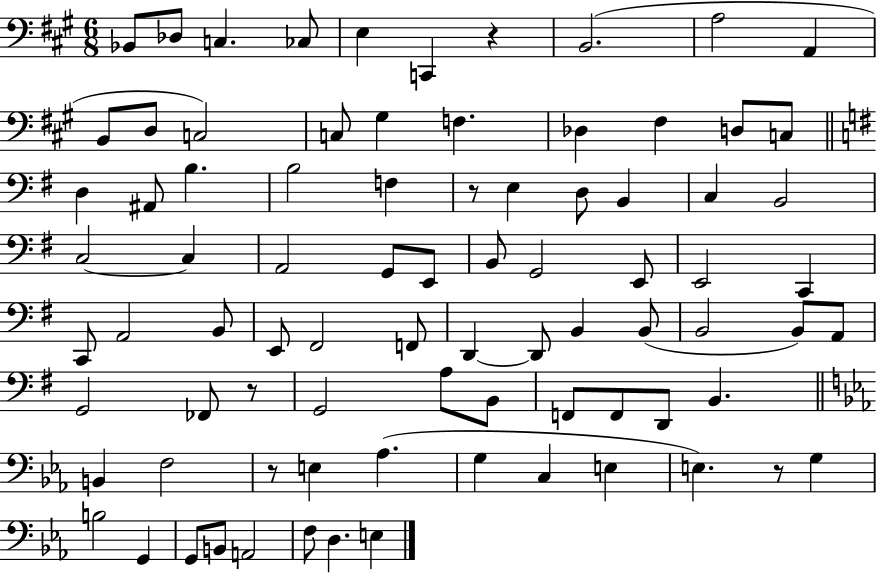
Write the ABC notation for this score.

X:1
T:
M:6/8
L:1/8
K:A clef=bass
_B,, _D, =C,3 _C, | E,2 =C,,2 z2 | (B,,6 | A,4 A,,2 |
B,, D, =C,4) | =C, G,2 =F,3 | _D,2 F,2 =D, =C, ||
K:G clef=bass
D,2 ^A,, B,3 | B,4 =F,2 | z E,2 D, B,,2 | C,2 B,,4 |
C,4- C,2 | A,,4 G,, E,, | B,, G,,4 E,, | E,,4 C,,2 |
C,, A,,4 B,, | E,, F,,4 =F,, | D,,2- D,, B,,2 (B,, | B,,4 B,,) A,, |
G,,4 _F,, z | G,,4 A, B,, | =F,, =F,, D,, B,,3 ||
K:Eb clef=bass
=B,,2 F,4 | z =E,2 (A,3 | G,2 C,2 =E,2 | =E,3) z G,2 |
=B,4 G,,2 | G,, =B,, =A,,4 | F, D,3 =E,2 |]